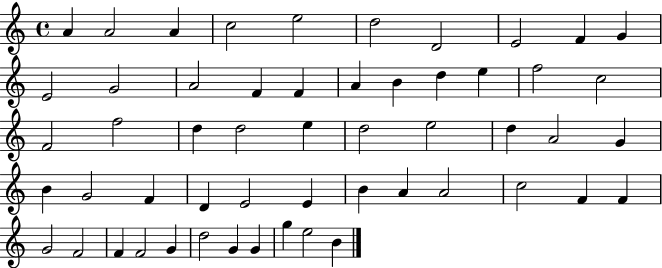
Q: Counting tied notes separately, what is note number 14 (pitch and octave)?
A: F4